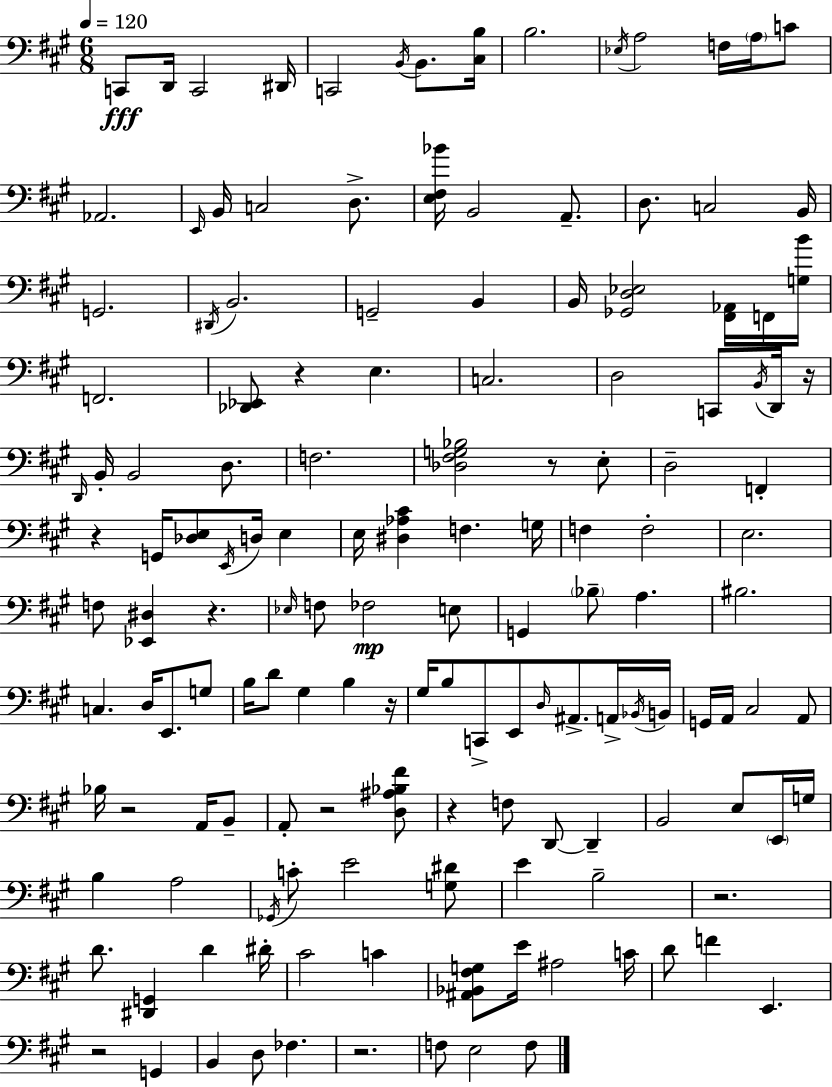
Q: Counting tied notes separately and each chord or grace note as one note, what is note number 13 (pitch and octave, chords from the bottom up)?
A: A3